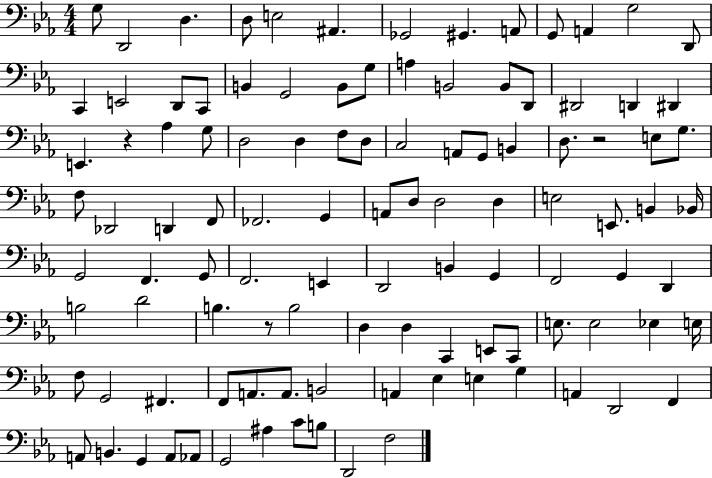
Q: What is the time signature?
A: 4/4